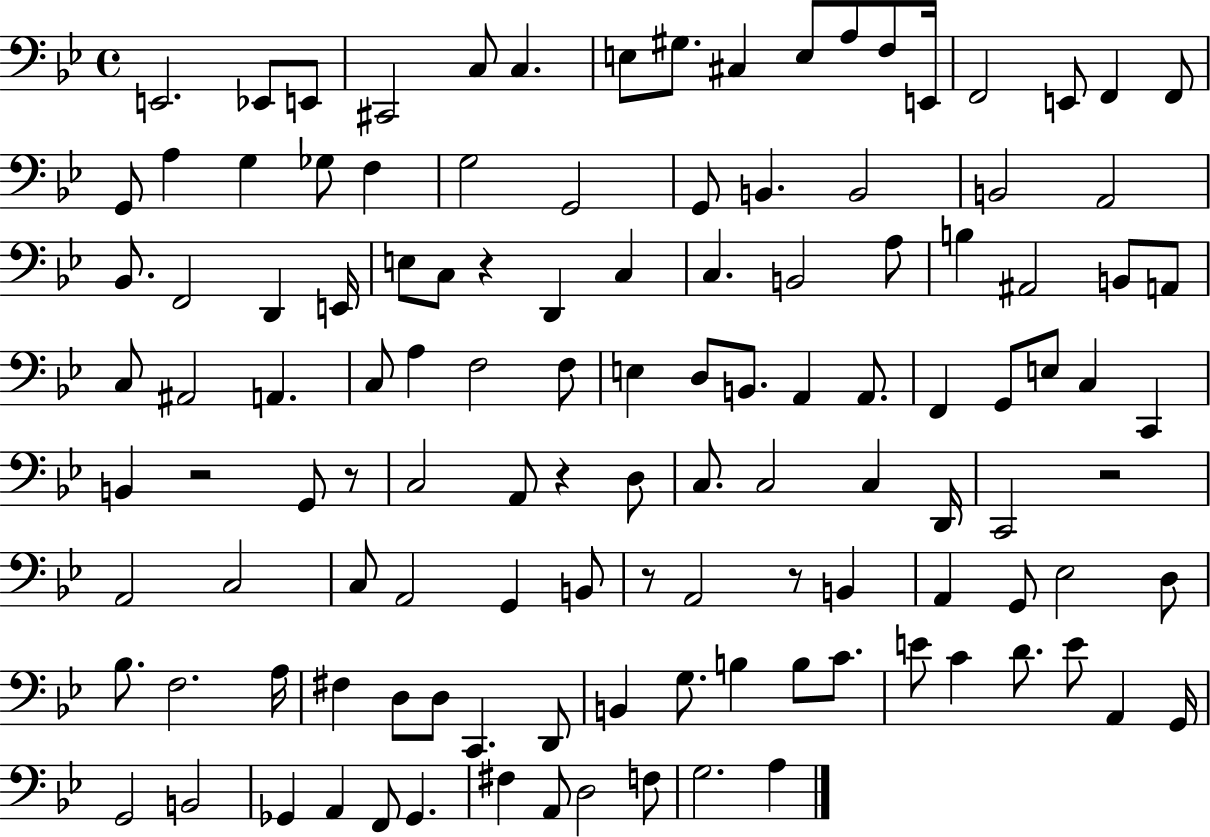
E2/h. Eb2/e E2/e C#2/h C3/e C3/q. E3/e G#3/e. C#3/q E3/e A3/e F3/e E2/s F2/h E2/e F2/q F2/e G2/e A3/q G3/q Gb3/e F3/q G3/h G2/h G2/e B2/q. B2/h B2/h A2/h Bb2/e. F2/h D2/q E2/s E3/e C3/e R/q D2/q C3/q C3/q. B2/h A3/e B3/q A#2/h B2/e A2/e C3/e A#2/h A2/q. C3/e A3/q F3/h F3/e E3/q D3/e B2/e. A2/q A2/e. F2/q G2/e E3/e C3/q C2/q B2/q R/h G2/e R/e C3/h A2/e R/q D3/e C3/e. C3/h C3/q D2/s C2/h R/h A2/h C3/h C3/e A2/h G2/q B2/e R/e A2/h R/e B2/q A2/q G2/e Eb3/h D3/e Bb3/e. F3/h. A3/s F#3/q D3/e D3/e C2/q. D2/e B2/q G3/e. B3/q B3/e C4/e. E4/e C4/q D4/e. E4/e A2/q G2/s G2/h B2/h Gb2/q A2/q F2/e Gb2/q. F#3/q A2/e D3/h F3/e G3/h. A3/q